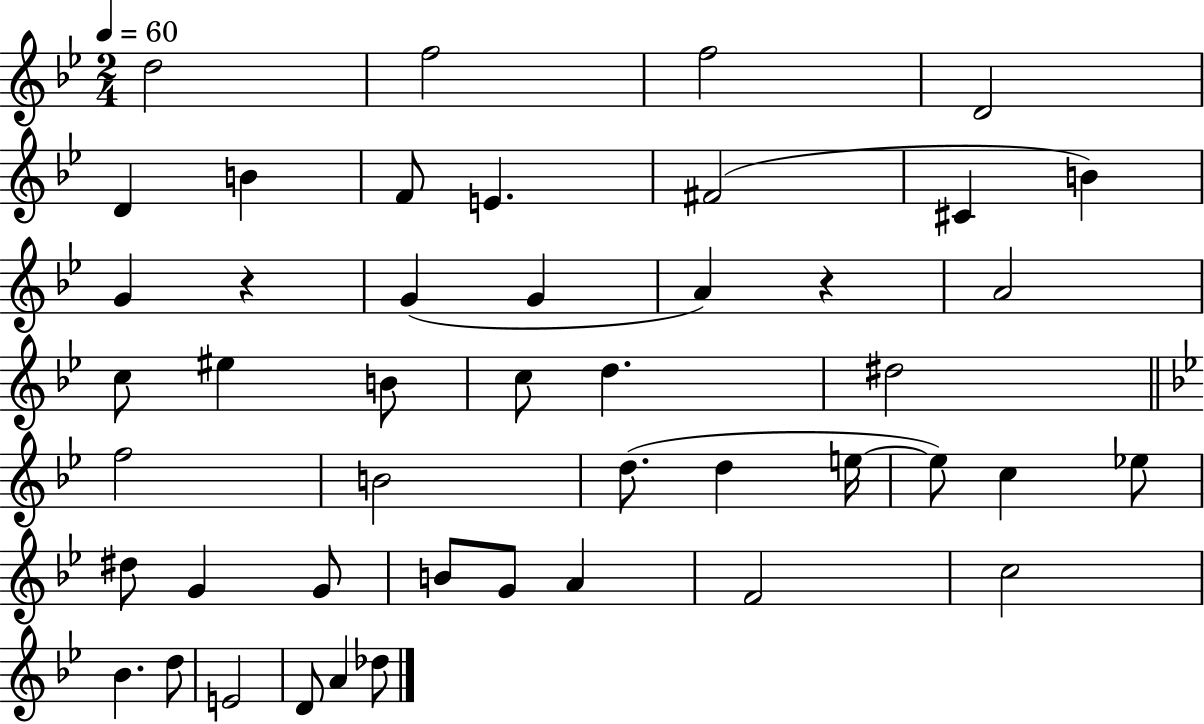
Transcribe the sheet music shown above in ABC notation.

X:1
T:
M:2/4
L:1/8
Q:1/4=60
K:Bb
d4 | f4 | f4 | D4 |
D2 =B2 | F =E3 | (^F4 | ^C2 =B2) |
G2 z2 | (G2 G2 | A2) z2 | A4 |
c ^e2 =B | c d3 | ^d4 ||
K:Bb
f4 | =B4 | (d3/2 d2 =e/2- | =e) c2 _e |
^d G2 G | =B G A2 | F4 | c4 |
B3 d | =E4 | D A2 _d |]